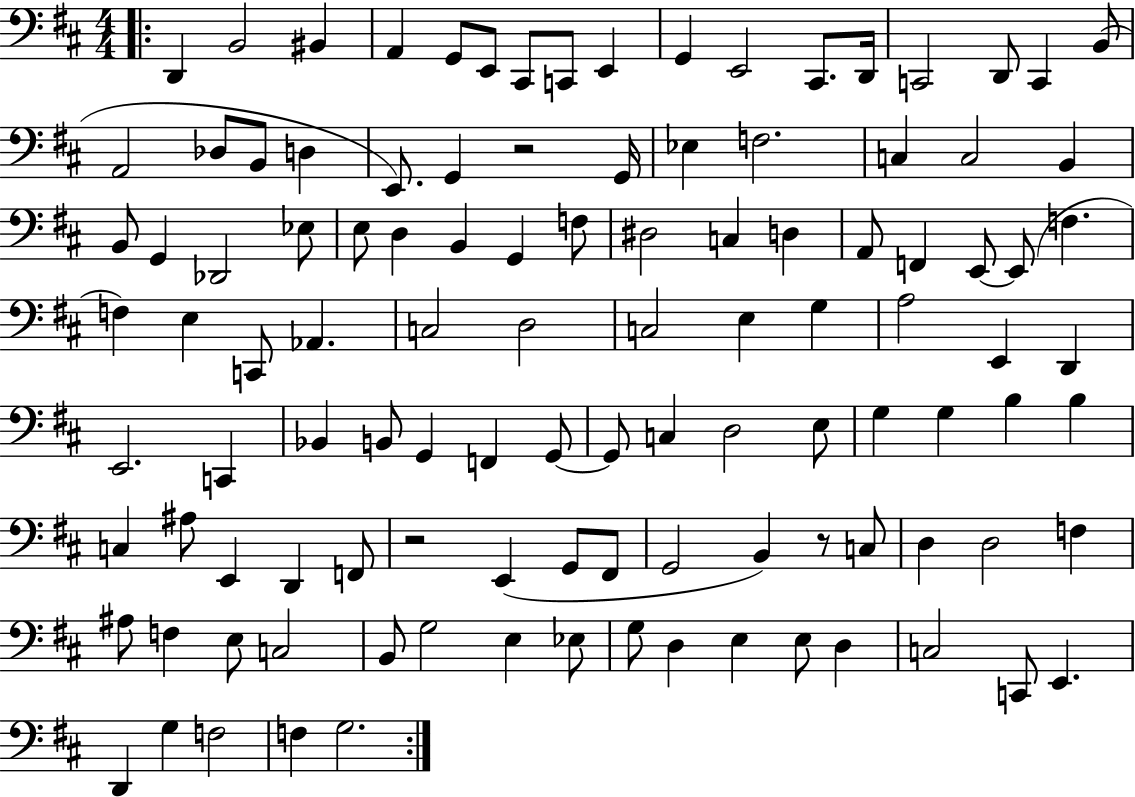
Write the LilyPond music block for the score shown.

{
  \clef bass
  \numericTimeSignature
  \time 4/4
  \key d \major
  \repeat volta 2 { \bar ".|:" d,4 b,2 bis,4 | a,4 g,8 e,8 cis,8 c,8 e,4 | g,4 e,2 cis,8. d,16 | c,2 d,8 c,4 b,8( | \break a,2 des8 b,8 d4 | e,8.) g,4 r2 g,16 | ees4 f2. | c4 c2 b,4 | \break b,8 g,4 des,2 ees8 | e8 d4 b,4 g,4 f8 | dis2 c4 d4 | a,8 f,4 e,8~ e,8( f4. | \break f4) e4 c,8 aes,4. | c2 d2 | c2 e4 g4 | a2 e,4 d,4 | \break e,2. c,4 | bes,4 b,8 g,4 f,4 g,8~ | g,8 c4 d2 e8 | g4 g4 b4 b4 | \break c4 ais8 e,4 d,4 f,8 | r2 e,4( g,8 fis,8 | g,2 b,4) r8 c8 | d4 d2 f4 | \break ais8 f4 e8 c2 | b,8 g2 e4 ees8 | g8 d4 e4 e8 d4 | c2 c,8 e,4. | \break d,4 g4 f2 | f4 g2. | }
}